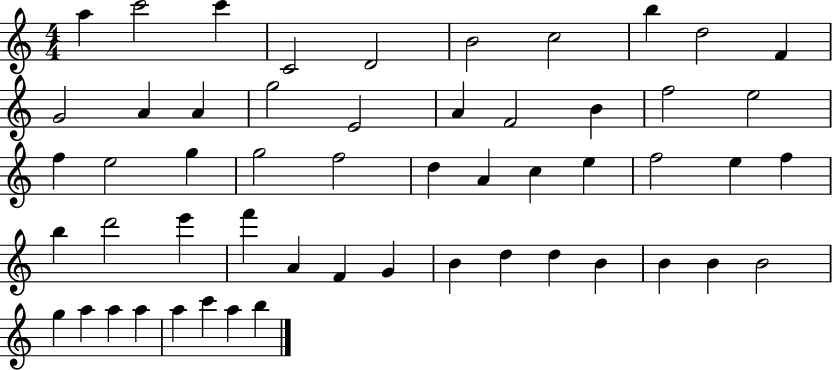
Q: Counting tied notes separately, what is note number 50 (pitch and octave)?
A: A5